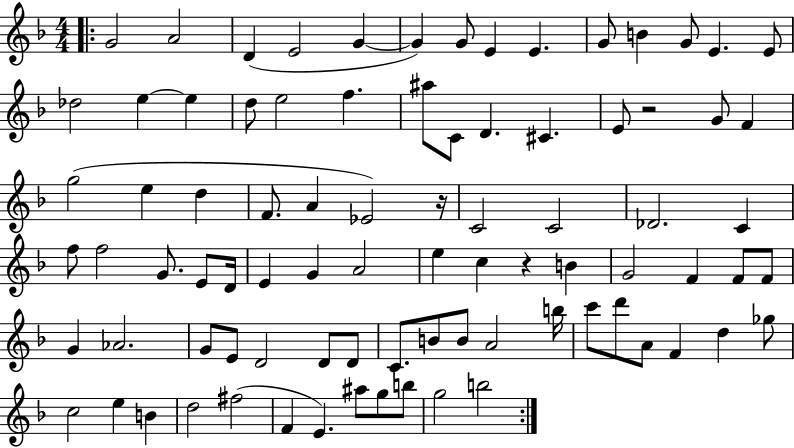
{
  \clef treble
  \numericTimeSignature
  \time 4/4
  \key f \major
  \repeat volta 2 { \bar ".|:" g'2 a'2 | d'4( e'2 g'4~ | g'4) g'8 e'4 e'4. | g'8 b'4 g'8 e'4. e'8 | \break des''2 e''4~ e''4 | d''8 e''2 f''4. | ais''8 c'8 d'4. cis'4. | e'8 r2 g'8 f'4 | \break g''2( e''4 d''4 | f'8. a'4 ees'2) r16 | c'2 c'2 | des'2. c'4 | \break f''8 f''2 g'8. e'8 d'16 | e'4 g'4 a'2 | e''4 c''4 r4 b'4 | g'2 f'4 f'8 f'8 | \break g'4 aes'2. | g'8 e'8 d'2 d'8 d'8 | c'8. b'8 b'8 a'2 b''16 | c'''8 d'''8 a'8 f'4 d''4 ges''8 | \break c''2 e''4 b'4 | d''2 fis''2( | f'4 e'4.) ais''8 g''8 b''8 | g''2 b''2 | \break }
}